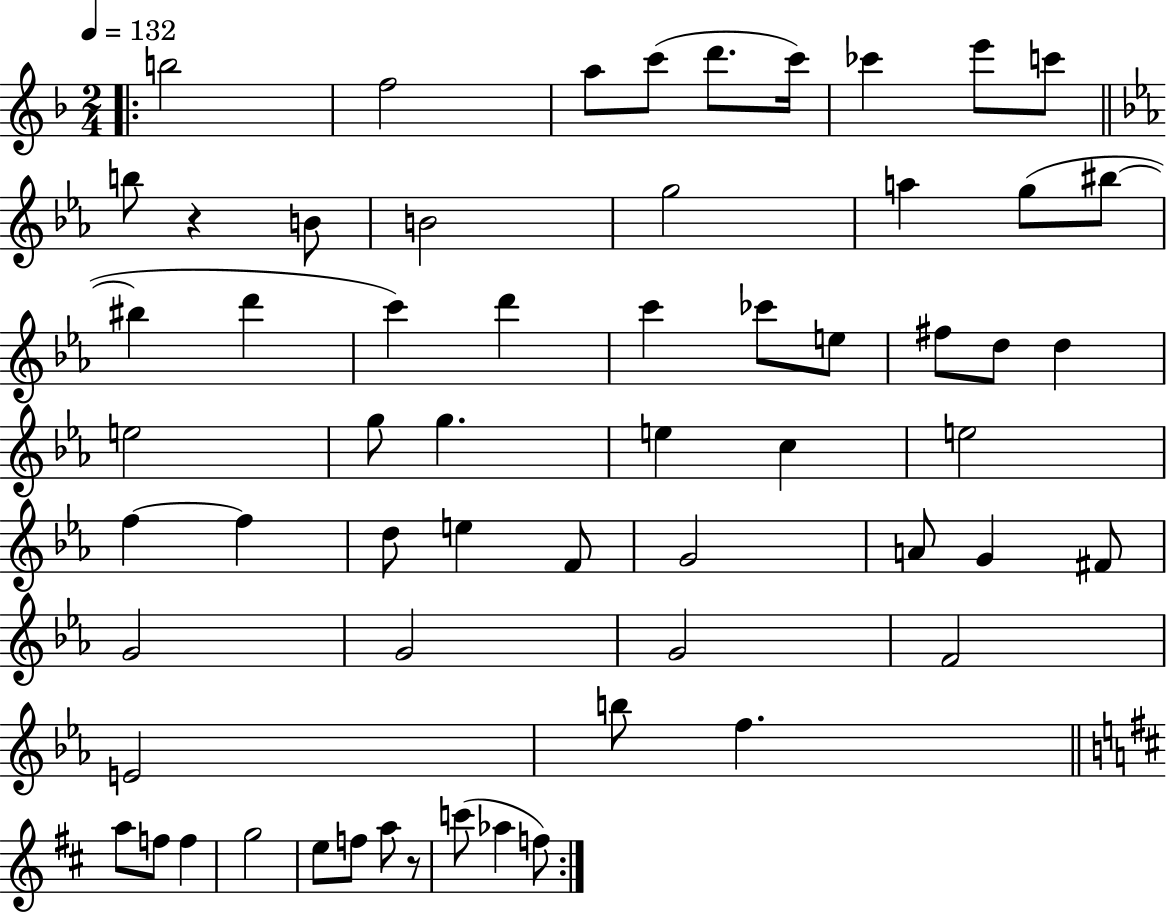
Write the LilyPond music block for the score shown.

{
  \clef treble
  \numericTimeSignature
  \time 2/4
  \key f \major
  \tempo 4 = 132
  \repeat volta 2 { \bar ".|:" b''2 | f''2 | a''8 c'''8( d'''8. c'''16) | ces'''4 e'''8 c'''8 | \break \bar "||" \break \key ees \major b''8 r4 b'8 | b'2 | g''2 | a''4 g''8( bis''8~ | \break bis''4 d'''4 | c'''4) d'''4 | c'''4 ces'''8 e''8 | fis''8 d''8 d''4 | \break e''2 | g''8 g''4. | e''4 c''4 | e''2 | \break f''4~ f''4 | d''8 e''4 f'8 | g'2 | a'8 g'4 fis'8 | \break g'2 | g'2 | g'2 | f'2 | \break e'2 | b''8 f''4. | \bar "||" \break \key d \major a''8 f''8 f''4 | g''2 | e''8 f''8 a''8 r8 | c'''8( aes''4 f''8) | \break }
}